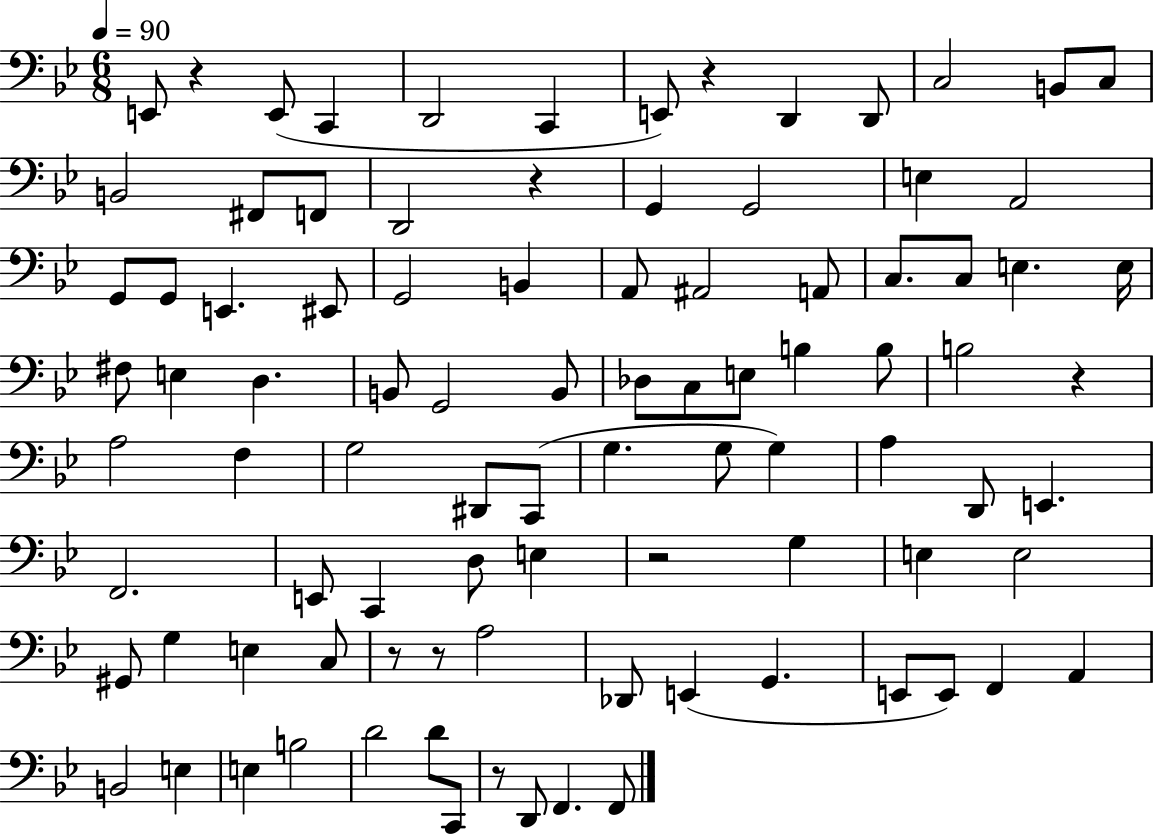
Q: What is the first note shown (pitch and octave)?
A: E2